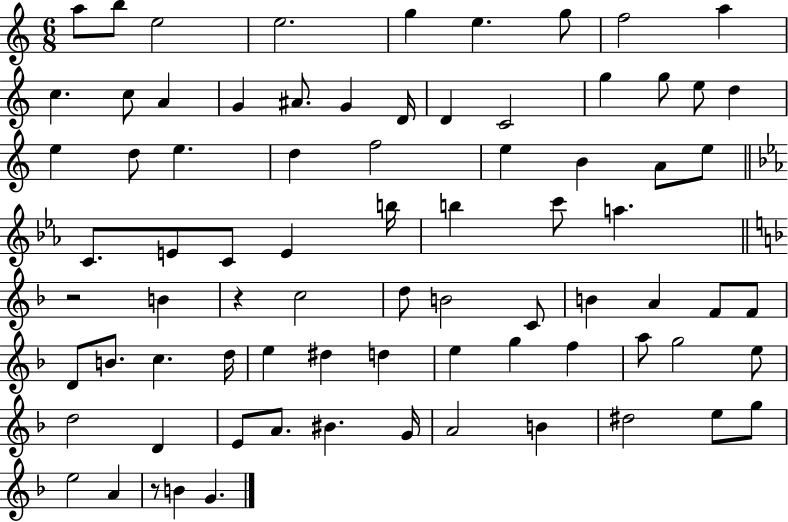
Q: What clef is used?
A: treble